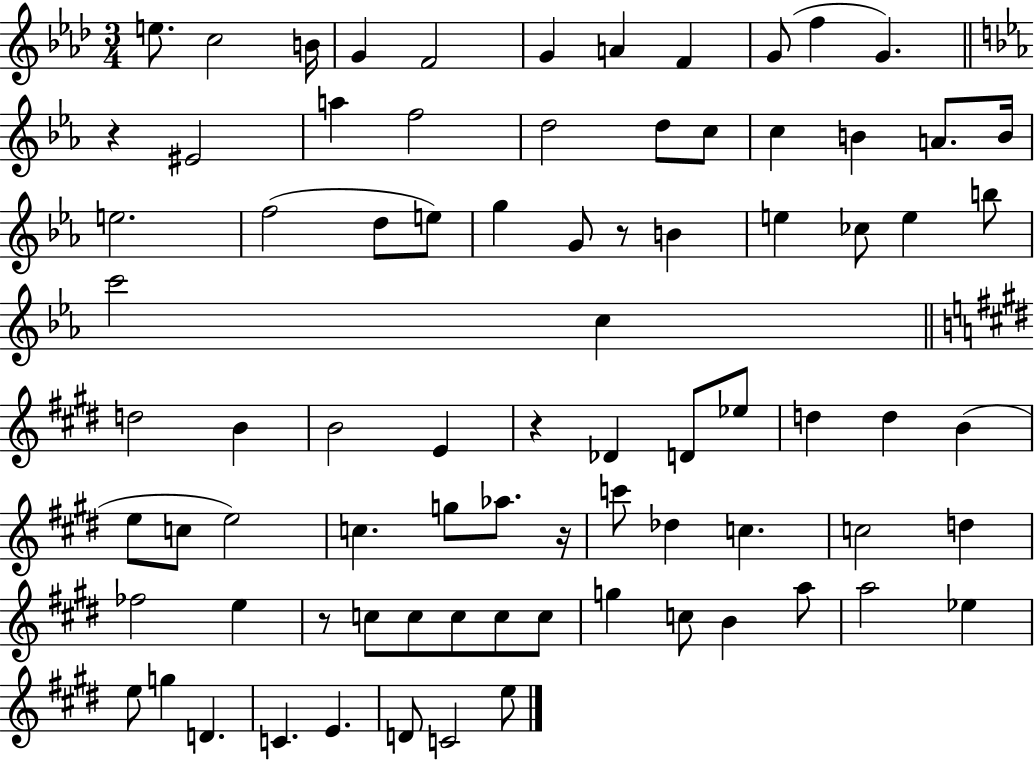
E5/e. C5/h B4/s G4/q F4/h G4/q A4/q F4/q G4/e F5/q G4/q. R/q E#4/h A5/q F5/h D5/h D5/e C5/e C5/q B4/q A4/e. B4/s E5/h. F5/h D5/e E5/e G5/q G4/e R/e B4/q E5/q Cb5/e E5/q B5/e C6/h C5/q D5/h B4/q B4/h E4/q R/q Db4/q D4/e Eb5/e D5/q D5/q B4/q E5/e C5/e E5/h C5/q. G5/e Ab5/e. R/s C6/e Db5/q C5/q. C5/h D5/q Fb5/h E5/q R/e C5/e C5/e C5/e C5/e C5/e G5/q C5/e B4/q A5/e A5/h Eb5/q E5/e G5/q D4/q. C4/q. E4/q. D4/e C4/h E5/e